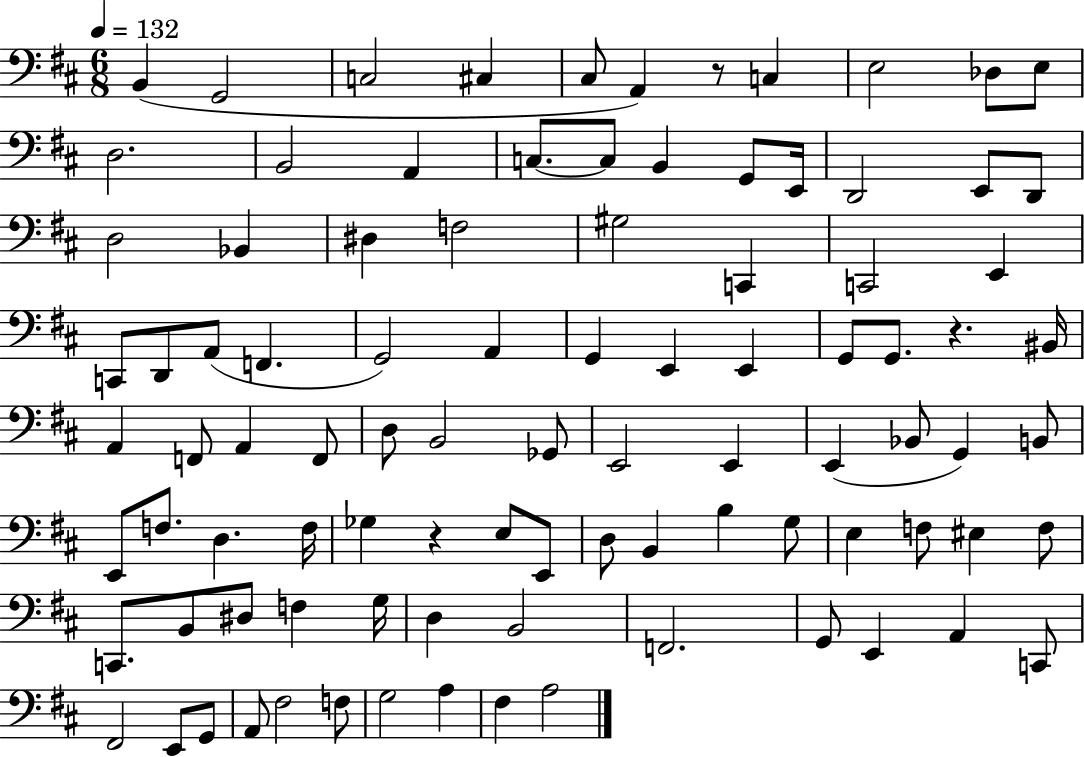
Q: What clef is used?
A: bass